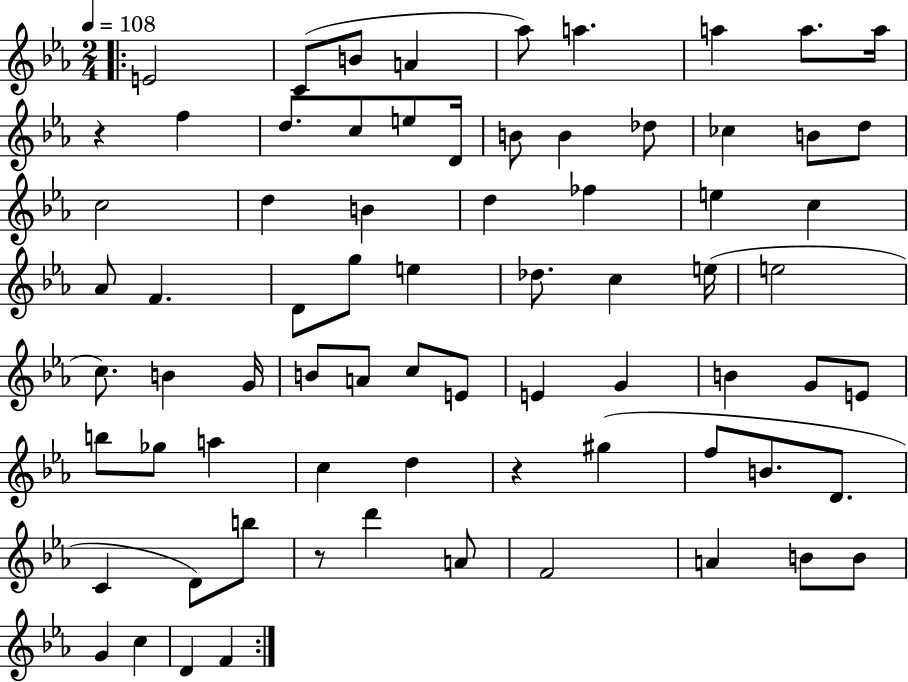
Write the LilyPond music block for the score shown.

{
  \clef treble
  \numericTimeSignature
  \time 2/4
  \key ees \major
  \tempo 4 = 108
  \repeat volta 2 { \bar ".|:" e'2 | c'8( b'8 a'4 | aes''8) a''4. | a''4 a''8. a''16 | \break r4 f''4 | d''8. c''8 e''8 d'16 | b'8 b'4 des''8 | ces''4 b'8 d''8 | \break c''2 | d''4 b'4 | d''4 fes''4 | e''4 c''4 | \break aes'8 f'4. | d'8 g''8 e''4 | des''8. c''4 e''16( | e''2 | \break c''8.) b'4 g'16 | b'8 a'8 c''8 e'8 | e'4 g'4 | b'4 g'8 e'8 | \break b''8 ges''8 a''4 | c''4 d''4 | r4 gis''4( | f''8 b'8. d'8. | \break c'4 d'8) b''8 | r8 d'''4 a'8 | f'2 | a'4 b'8 b'8 | \break g'4 c''4 | d'4 f'4 | }
}